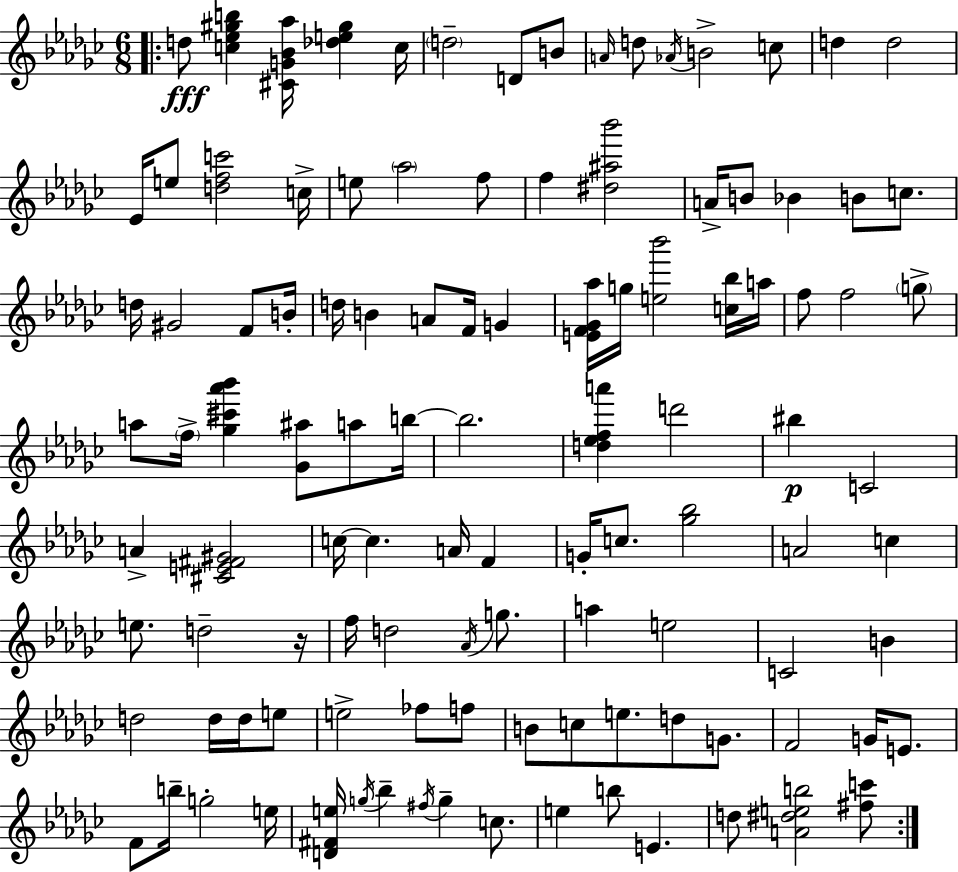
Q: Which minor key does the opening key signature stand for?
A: Eb minor